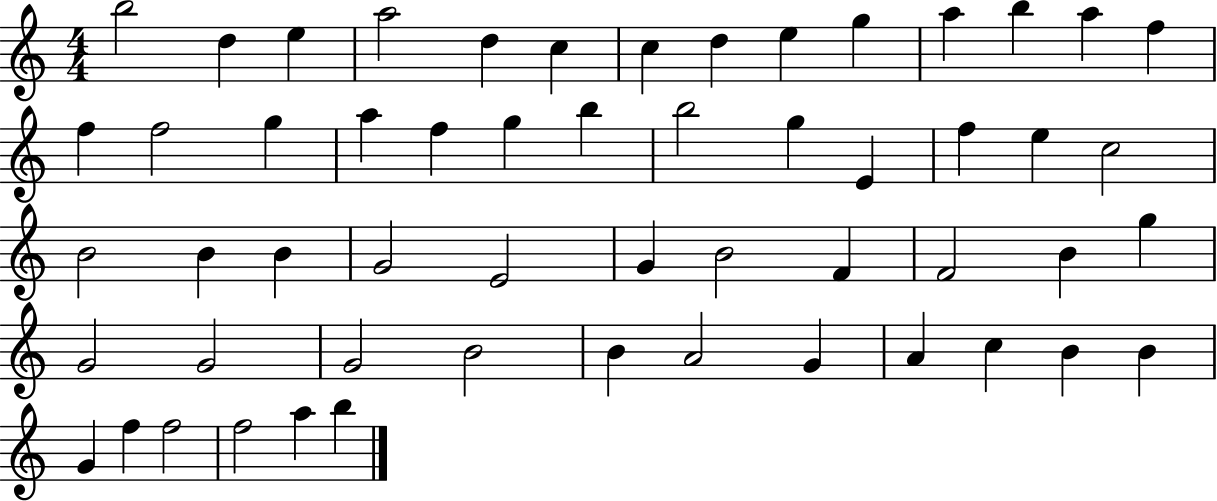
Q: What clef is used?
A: treble